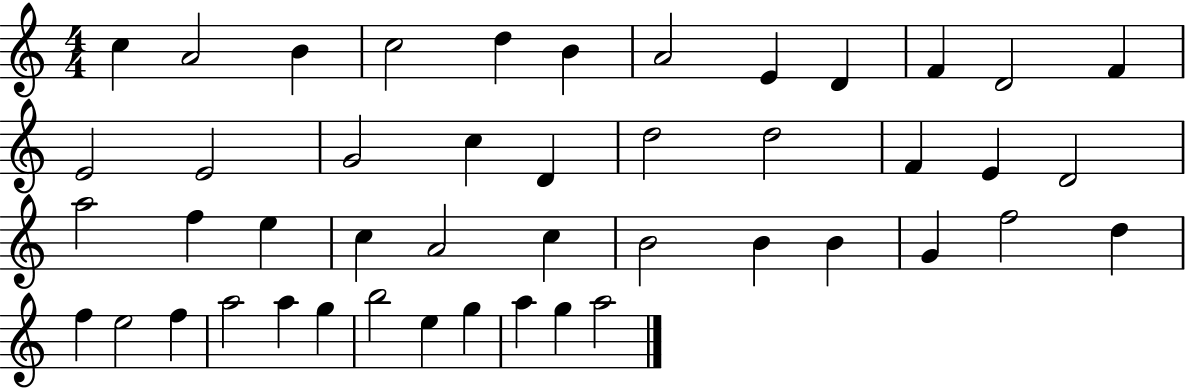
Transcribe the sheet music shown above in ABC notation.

X:1
T:
M:4/4
L:1/8
K:C
c2 A4 B2 | c4 d2 B2 | A4 E2 D2 | F2 D4 F2 |
E4 E4 | G4 c2 D2 | d4 d4 | F2 E2 D4 |
a4 f2 e2 | c2 A4 c2 | B4 B2 B2 | G2 f4 d2 |
f2 e4 f2 | a4 a2 g2 | b4 e2 g2 | a2 g2 a4 |]